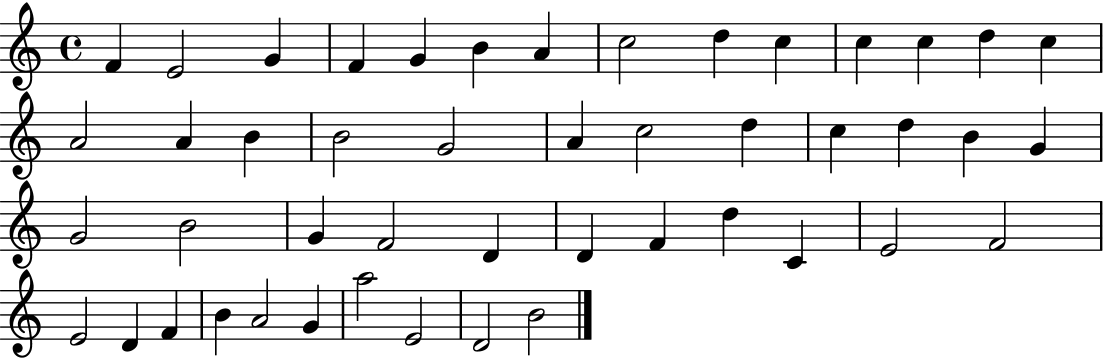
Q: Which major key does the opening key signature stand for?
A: C major